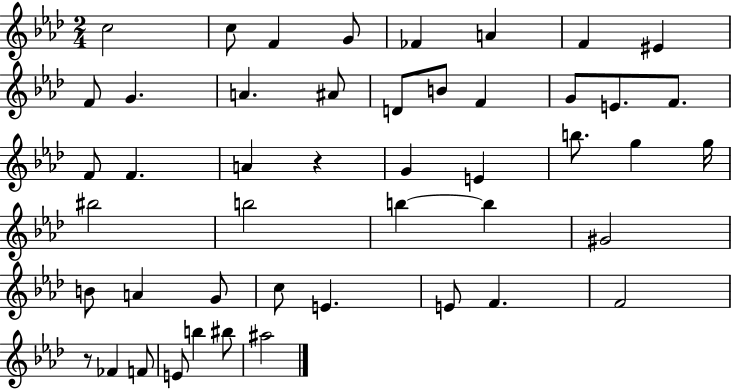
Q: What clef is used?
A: treble